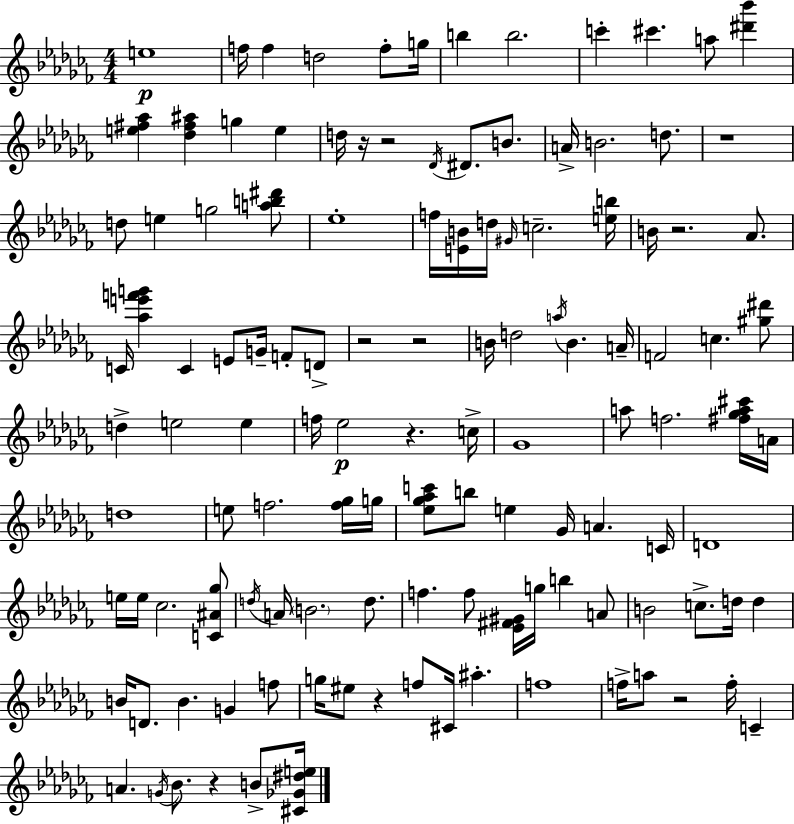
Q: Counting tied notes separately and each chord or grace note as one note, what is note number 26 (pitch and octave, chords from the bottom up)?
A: G5